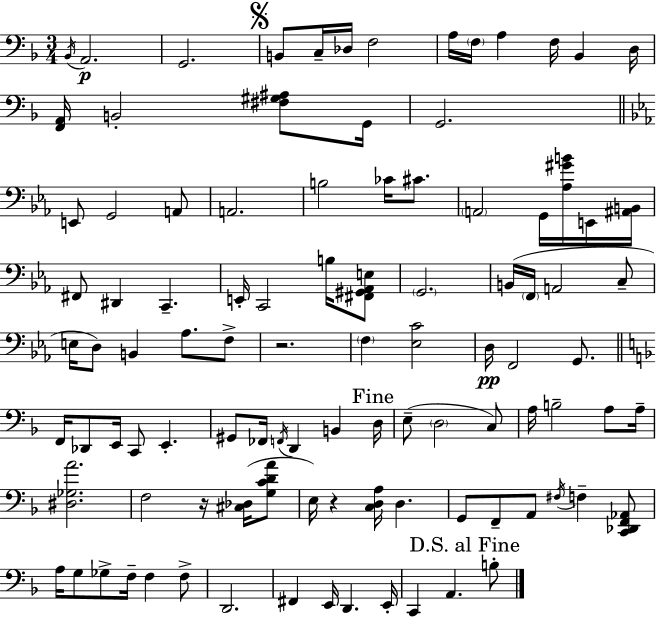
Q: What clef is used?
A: bass